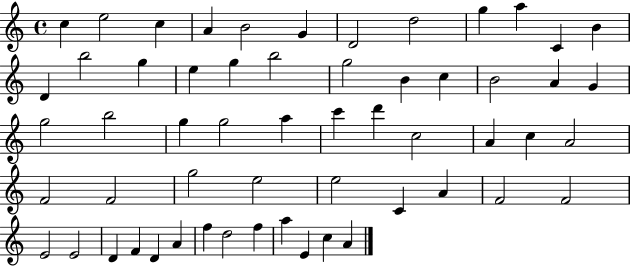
{
  \clef treble
  \time 4/4
  \defaultTimeSignature
  \key c \major
  c''4 e''2 c''4 | a'4 b'2 g'4 | d'2 d''2 | g''4 a''4 c'4 b'4 | \break d'4 b''2 g''4 | e''4 g''4 b''2 | g''2 b'4 c''4 | b'2 a'4 g'4 | \break g''2 b''2 | g''4 g''2 a''4 | c'''4 d'''4 c''2 | a'4 c''4 a'2 | \break f'2 f'2 | g''2 e''2 | e''2 c'4 a'4 | f'2 f'2 | \break e'2 e'2 | d'4 f'4 d'4 a'4 | f''4 d''2 f''4 | a''4 e'4 c''4 a'4 | \break \bar "|."
}